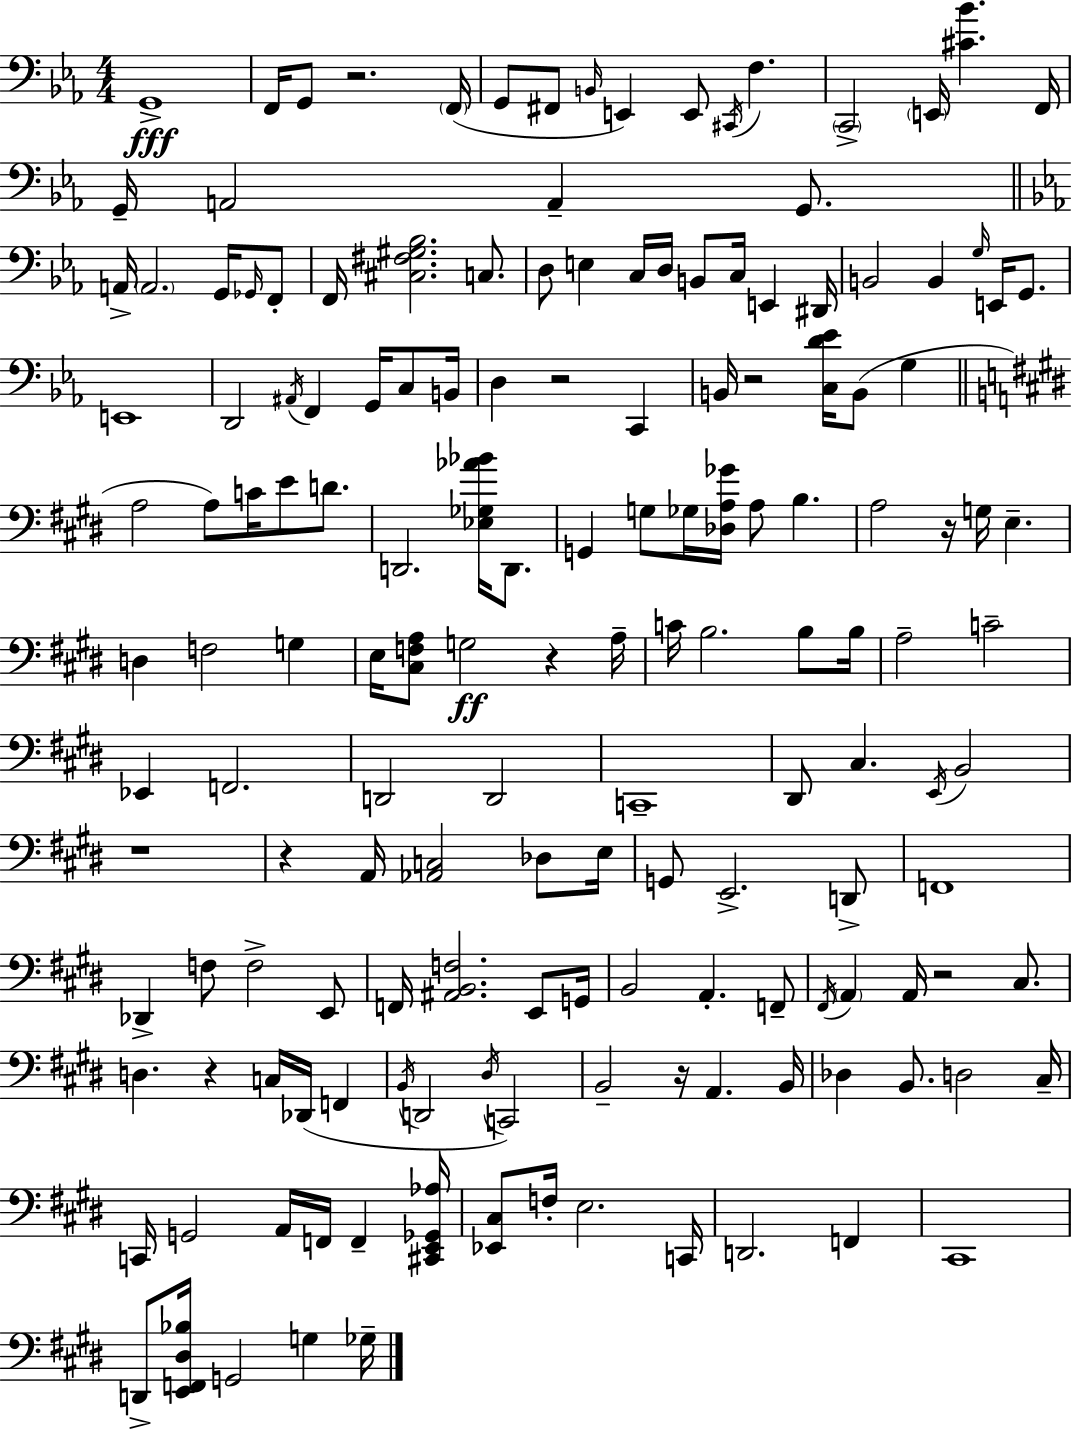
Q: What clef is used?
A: bass